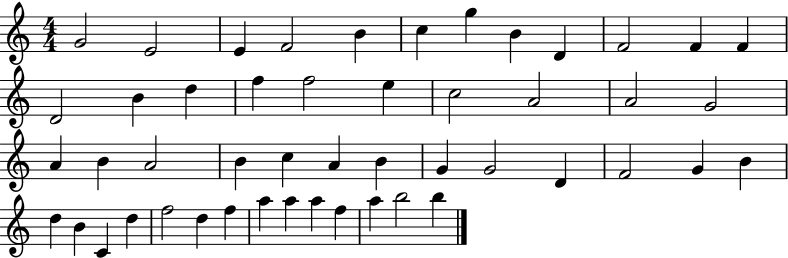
X:1
T:
M:4/4
L:1/8
K:C
G4 E4 | E2 F4 B2 | c2 g2 B2 D2 | F4 F2 F2 |
D4 B2 d2 | f2 f4 e2 | c4 A4 | A4 G4 |
A2 B2 A4 | B2 c2 A2 B2 | G2 G4 D2 | F4 G2 B2 |
d2 B2 C2 d2 | f4 d2 f2 | a2 a2 a2 f2 | a2 b4 b2 |]